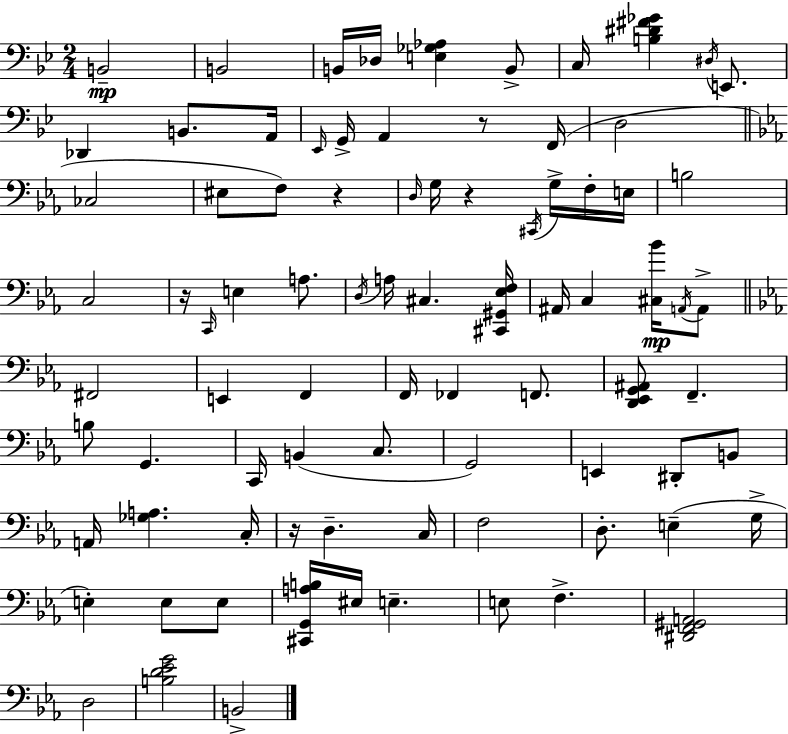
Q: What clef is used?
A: bass